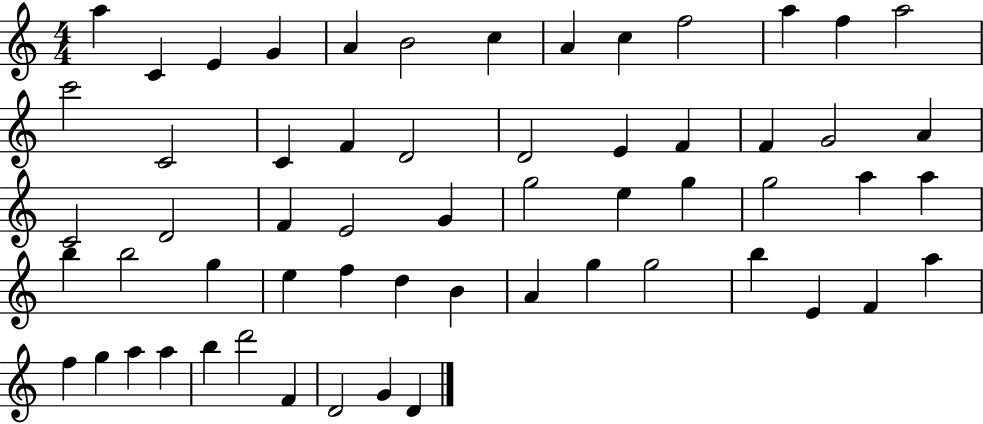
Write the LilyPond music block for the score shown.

{
  \clef treble
  \numericTimeSignature
  \time 4/4
  \key c \major
  a''4 c'4 e'4 g'4 | a'4 b'2 c''4 | a'4 c''4 f''2 | a''4 f''4 a''2 | \break c'''2 c'2 | c'4 f'4 d'2 | d'2 e'4 f'4 | f'4 g'2 a'4 | \break c'2 d'2 | f'4 e'2 g'4 | g''2 e''4 g''4 | g''2 a''4 a''4 | \break b''4 b''2 g''4 | e''4 f''4 d''4 b'4 | a'4 g''4 g''2 | b''4 e'4 f'4 a''4 | \break f''4 g''4 a''4 a''4 | b''4 d'''2 f'4 | d'2 g'4 d'4 | \bar "|."
}